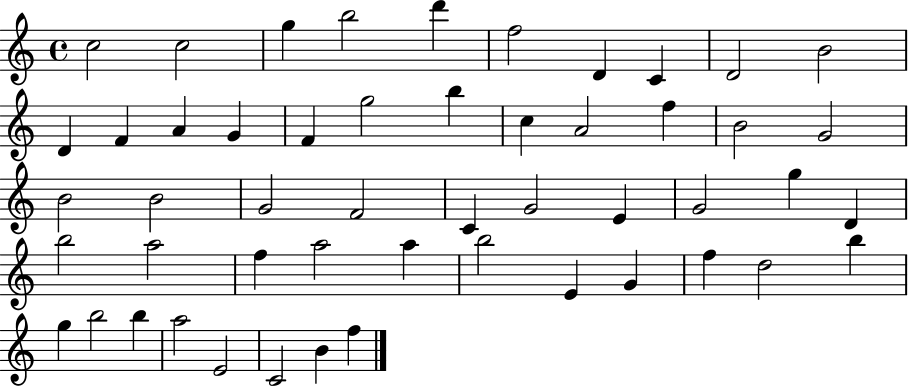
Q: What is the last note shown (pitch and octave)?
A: F5